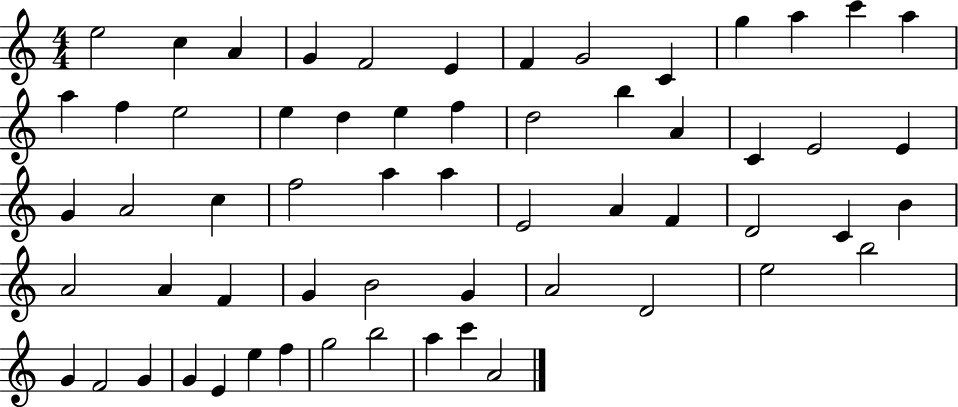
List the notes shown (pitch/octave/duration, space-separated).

E5/h C5/q A4/q G4/q F4/h E4/q F4/q G4/h C4/q G5/q A5/q C6/q A5/q A5/q F5/q E5/h E5/q D5/q E5/q F5/q D5/h B5/q A4/q C4/q E4/h E4/q G4/q A4/h C5/q F5/h A5/q A5/q E4/h A4/q F4/q D4/h C4/q B4/q A4/h A4/q F4/q G4/q B4/h G4/q A4/h D4/h E5/h B5/h G4/q F4/h G4/q G4/q E4/q E5/q F5/q G5/h B5/h A5/q C6/q A4/h